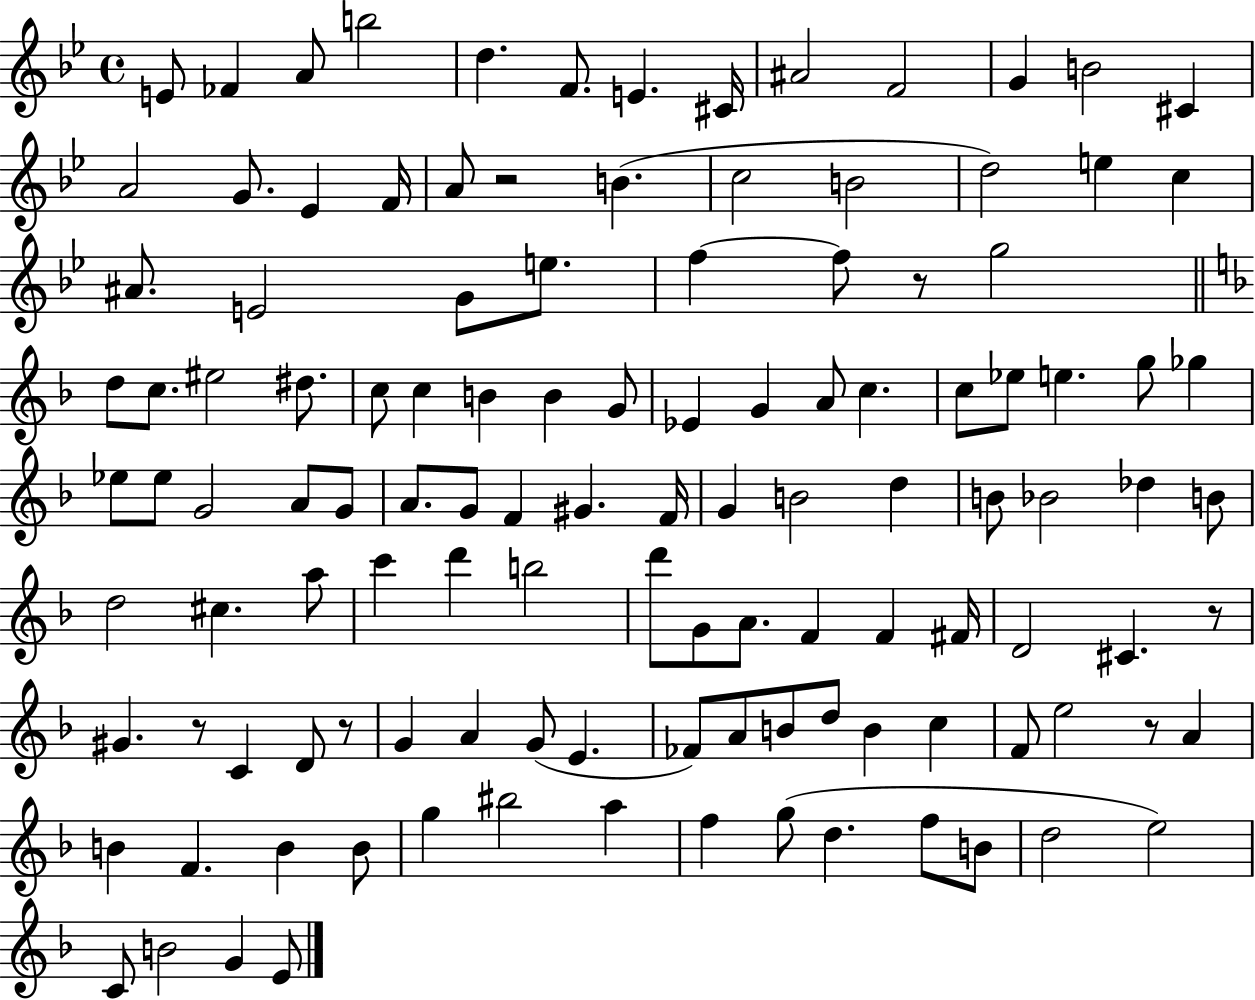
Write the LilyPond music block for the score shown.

{
  \clef treble
  \time 4/4
  \defaultTimeSignature
  \key bes \major
  e'8 fes'4 a'8 b''2 | d''4. f'8. e'4. cis'16 | ais'2 f'2 | g'4 b'2 cis'4 | \break a'2 g'8. ees'4 f'16 | a'8 r2 b'4.( | c''2 b'2 | d''2) e''4 c''4 | \break ais'8. e'2 g'8 e''8. | f''4~ f''8 r8 g''2 | \bar "||" \break \key d \minor d''8 c''8. eis''2 dis''8. | c''8 c''4 b'4 b'4 g'8 | ees'4 g'4 a'8 c''4. | c''8 ees''8 e''4. g''8 ges''4 | \break ees''8 ees''8 g'2 a'8 g'8 | a'8. g'8 f'4 gis'4. f'16 | g'4 b'2 d''4 | b'8 bes'2 des''4 b'8 | \break d''2 cis''4. a''8 | c'''4 d'''4 b''2 | d'''8 g'8 a'8. f'4 f'4 fis'16 | d'2 cis'4. r8 | \break gis'4. r8 c'4 d'8 r8 | g'4 a'4 g'8( e'4. | fes'8) a'8 b'8 d''8 b'4 c''4 | f'8 e''2 r8 a'4 | \break b'4 f'4. b'4 b'8 | g''4 bis''2 a''4 | f''4 g''8( d''4. f''8 b'8 | d''2 e''2) | \break c'8 b'2 g'4 e'8 | \bar "|."
}